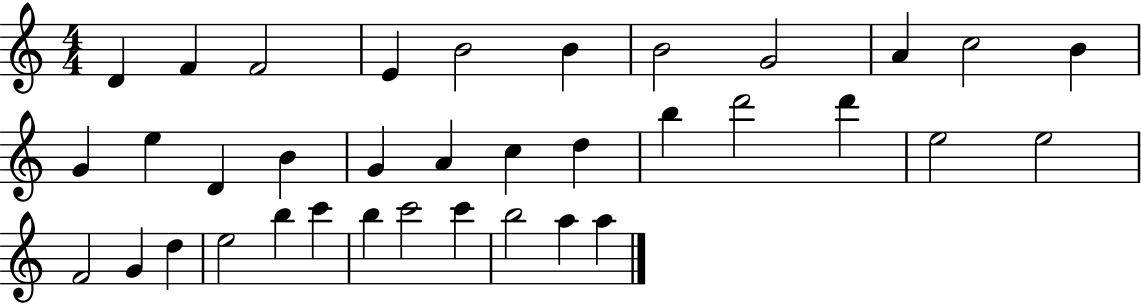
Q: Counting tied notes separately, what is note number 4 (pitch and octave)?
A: E4